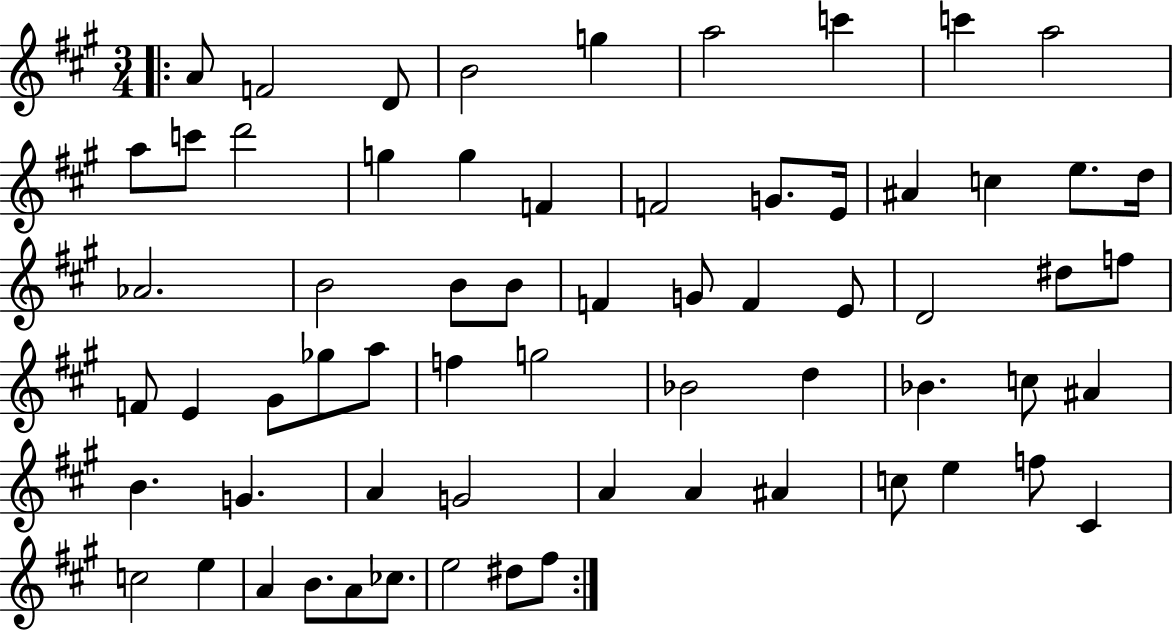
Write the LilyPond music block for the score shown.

{
  \clef treble
  \numericTimeSignature
  \time 3/4
  \key a \major
  \repeat volta 2 { \bar ".|:" a'8 f'2 d'8 | b'2 g''4 | a''2 c'''4 | c'''4 a''2 | \break a''8 c'''8 d'''2 | g''4 g''4 f'4 | f'2 g'8. e'16 | ais'4 c''4 e''8. d''16 | \break aes'2. | b'2 b'8 b'8 | f'4 g'8 f'4 e'8 | d'2 dis''8 f''8 | \break f'8 e'4 gis'8 ges''8 a''8 | f''4 g''2 | bes'2 d''4 | bes'4. c''8 ais'4 | \break b'4. g'4. | a'4 g'2 | a'4 a'4 ais'4 | c''8 e''4 f''8 cis'4 | \break c''2 e''4 | a'4 b'8. a'8 ces''8. | e''2 dis''8 fis''8 | }
}